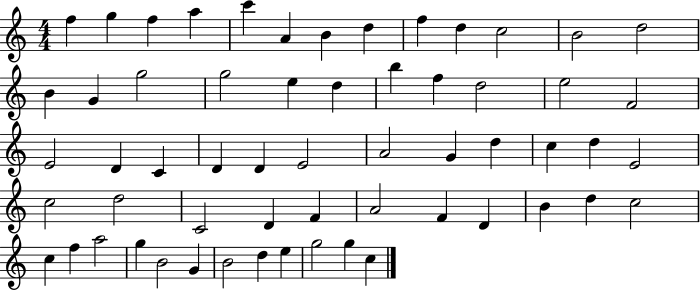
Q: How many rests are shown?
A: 0